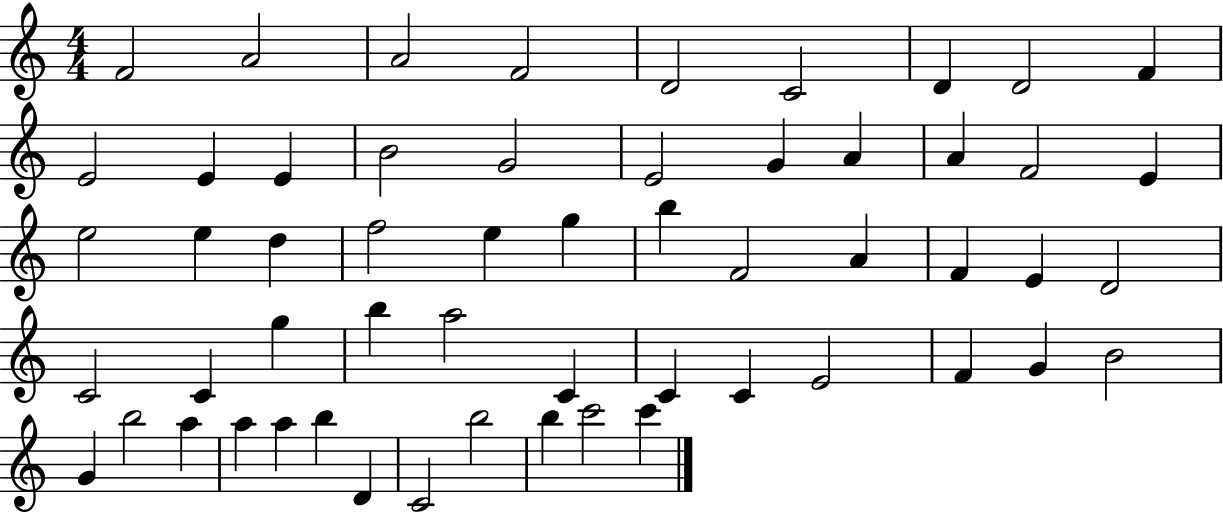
X:1
T:
M:4/4
L:1/8
K:C
F4 A4 | A4 F4 | D4 C4 | D2 D4 F2 |
E4 E2 E2 | B4 G4 | E4 G2 A2 | A2 F4 E2 |
e4 e2 d2 | f4 e2 g2 | b2 F4 A2 | F2 E2 D4 |
C4 C2 g2 | b2 a4 C2 | C2 C2 E4 | F2 G2 B4 |
G2 b4 a2 | a2 a2 b2 D2 | C4 b4 | b2 c'4 c'2 |]